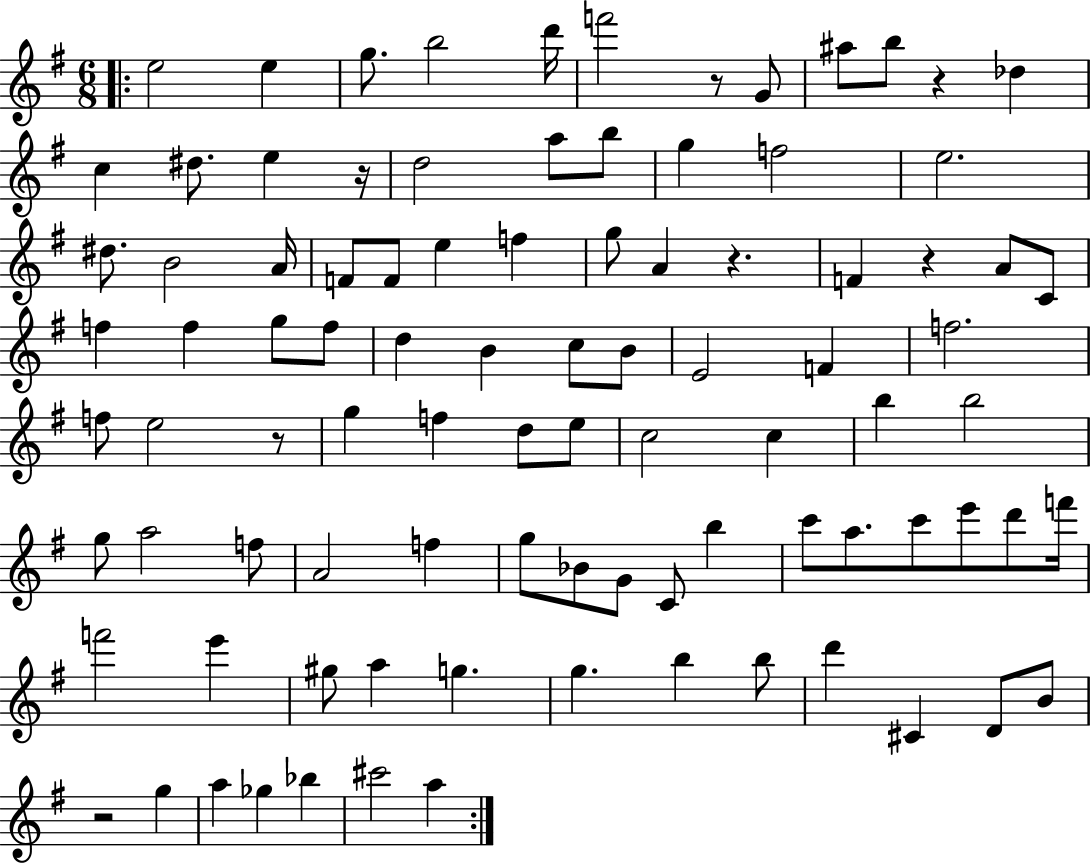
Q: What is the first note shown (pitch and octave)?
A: E5